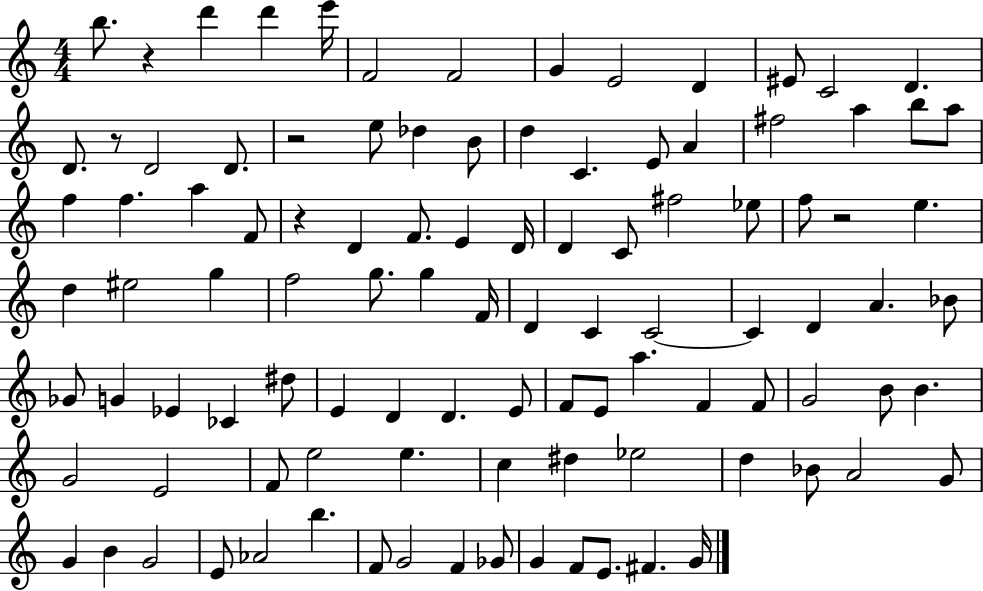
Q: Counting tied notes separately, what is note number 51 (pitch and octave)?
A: C4